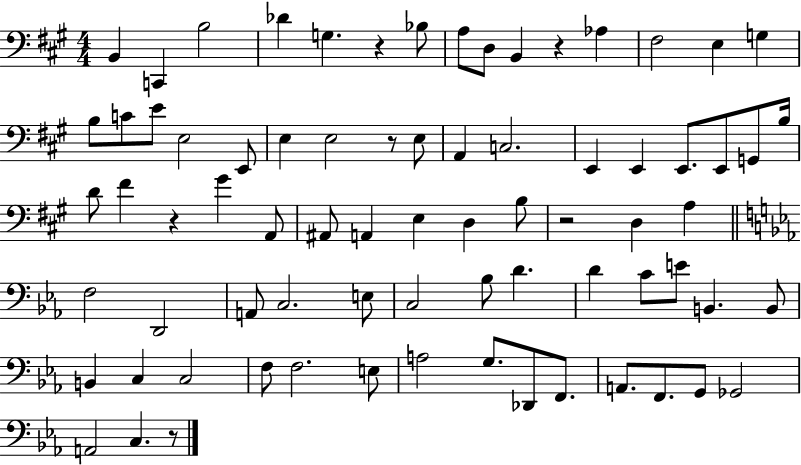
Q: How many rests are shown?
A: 6